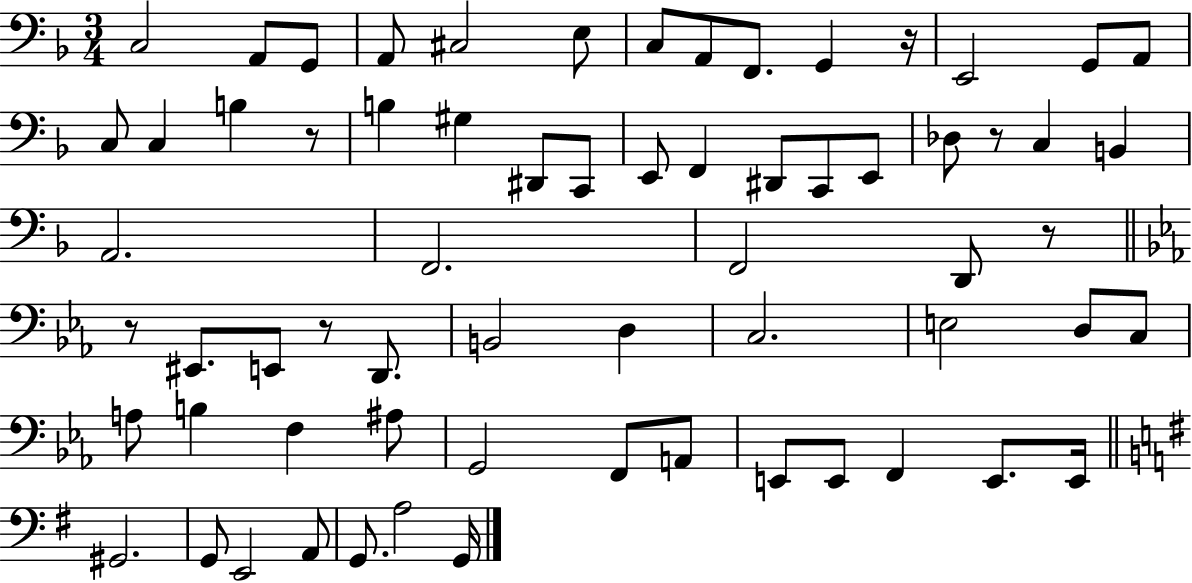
X:1
T:
M:3/4
L:1/8
K:F clef=bass
C,4 A,, G,, | A,, ^C,4 E, | C, A,, F,,3/2 G,,2 z/2 | E,,4 G,, A,, |
C, C,2 =B,2 z | =B,2 ^G,2 ^D,, C,, | E,, F,,2 ^D,, C,, E,, | _D, z C,2 =B,,2 |
A,,6 | F,,6 | F,,4 D,, z ||
K:Eb clef=bass
z ^E,,3/2 =E,, z D,,3/2 | =B,,4 D,2 | C,6 | =E,4 D, C, |
=A, =B,2 F,2 ^A, | G,,4 F,, =A,, | =E,, =E,, F,,2 =E,,3/2 =E,,/2 ||
K:G clef=bass
^G,,6 | G,, E,,4 A,, | G,,3/2 A,4 G,,/2 |]